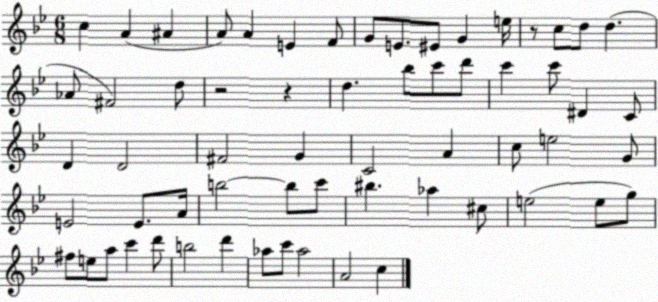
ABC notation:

X:1
T:
M:6/8
L:1/8
K:Bb
c2 (A2 ^A2 | A) A2 =E2 F | G =E3/2 ^E G2 =e/2 | z c d (d3 |
_A ^F4) d | z4 z2 | d3 b c' d' | c'2 c' ^D2 C |
D2 D4 | ^F4 G2 | C4 A2 | c =e4 G |
=E4 =E3/2 A/2 | =b4- =b c' | ^b3 _a2 ^c | (=e4 =e g) |
^f =e a c'2 d' | =b4 d'2 | _a c' _a4 | A4 c2 |]